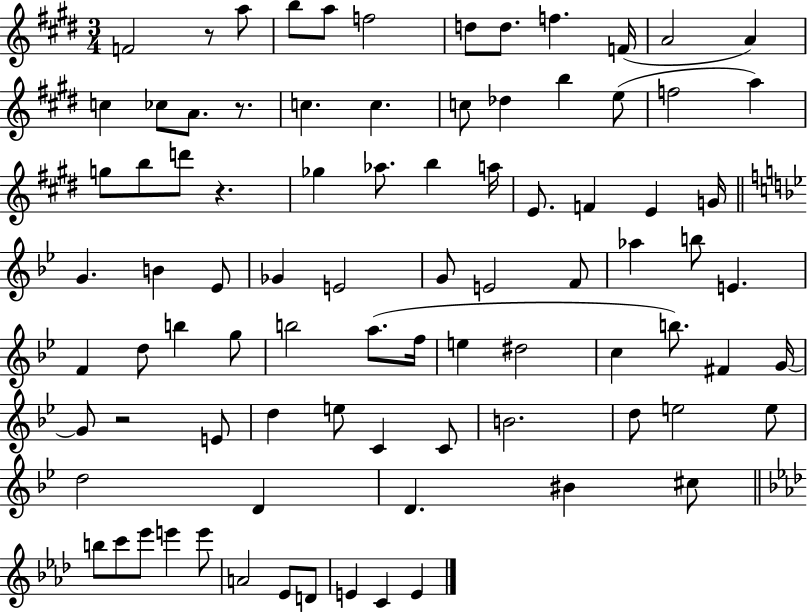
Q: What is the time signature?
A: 3/4